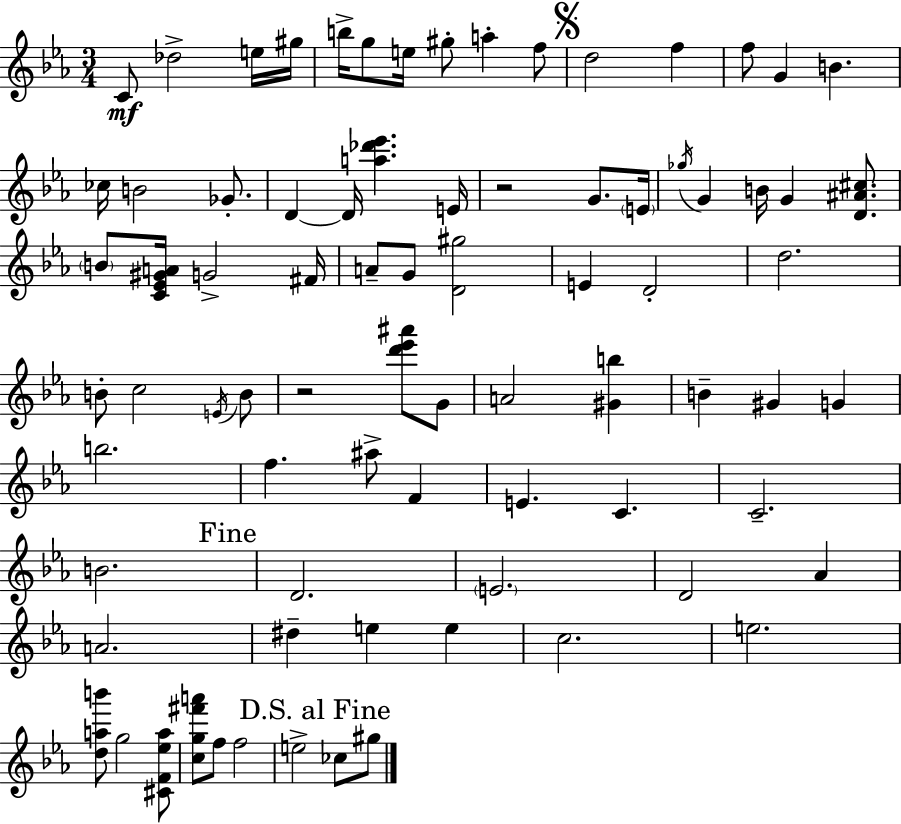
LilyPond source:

{
  \clef treble
  \numericTimeSignature
  \time 3/4
  \key c \minor
  c'8\mf des''2-> e''16 gis''16 | b''16-> g''8 e''16 gis''8-. a''4-. f''8 | \mark \markup { \musicglyph "scripts.segno" } d''2 f''4 | f''8 g'4 b'4. | \break ces''16 b'2 ges'8.-. | d'4~ d'16 <a'' des''' ees'''>4. e'16 | r2 g'8. \parenthesize e'16 | \acciaccatura { ges''16 } g'4 b'16 g'4 <d' ais' cis''>8. | \break \parenthesize b'8 <c' ees' gis' a'>16 g'2-> fis'16 | a'8-- g'8 <d' gis''>2 | e'4 d'2-. | d''2. | \break b'8-. c''2 \acciaccatura { e'16 } b'8 | r2 <d''' ees''' ais'''>8 g'8 | a'2 <gis' b''>4 | b'4-- gis'4 g'4 | \break b''2. | f''4. ais''8-> f'4 | e'4. c'4. | c'2.-- | \break b'2. | \once \override Score.RehearsalMark.break-visibility = #begin-of-line-invisible \once \override Score.RehearsalMark.self-alignment-X = #RIGHT \mark "Fine" d'2. | \parenthesize e'2. | d'2 aes'4 | \break a'2. | dis''4-- e''4 e''4 | c''2. | e''2. | \break <d'' a'' b'''>8 g''2 <cis' f' ees'' a''>8 | <c'' g'' fis''' a'''>8 f''8 f''2 | e''2-> ces''8 gis''8 | \once \override Score.RehearsalMark.break-visibility = #begin-of-line-invisible \once \override Score.RehearsalMark.self-alignment-X = #RIGHT \mark "D.S. al Fine" \bar "|."
}